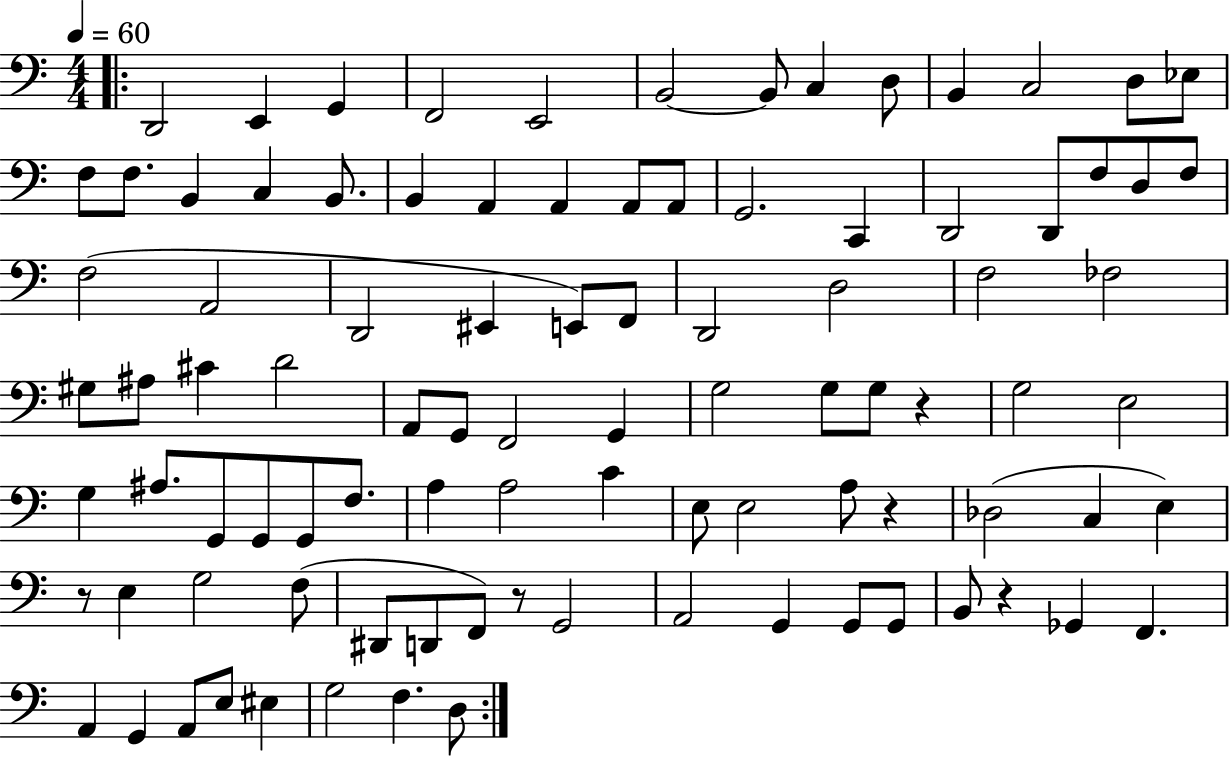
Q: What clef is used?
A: bass